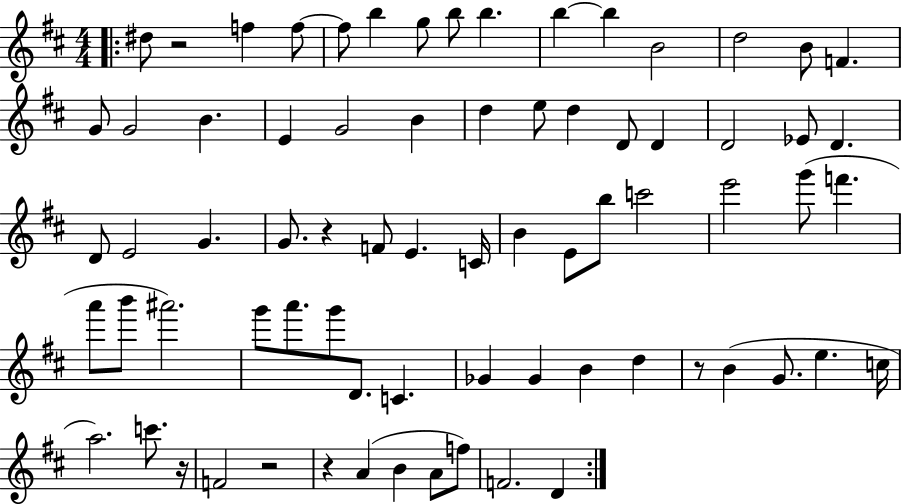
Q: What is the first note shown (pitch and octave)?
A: D#5